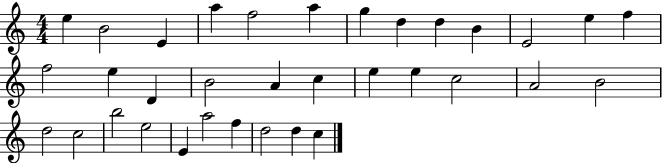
E5/q B4/h E4/q A5/q F5/h A5/q G5/q D5/q D5/q B4/q E4/h E5/q F5/q F5/h E5/q D4/q B4/h A4/q C5/q E5/q E5/q C5/h A4/h B4/h D5/h C5/h B5/h E5/h E4/q A5/h F5/q D5/h D5/q C5/q